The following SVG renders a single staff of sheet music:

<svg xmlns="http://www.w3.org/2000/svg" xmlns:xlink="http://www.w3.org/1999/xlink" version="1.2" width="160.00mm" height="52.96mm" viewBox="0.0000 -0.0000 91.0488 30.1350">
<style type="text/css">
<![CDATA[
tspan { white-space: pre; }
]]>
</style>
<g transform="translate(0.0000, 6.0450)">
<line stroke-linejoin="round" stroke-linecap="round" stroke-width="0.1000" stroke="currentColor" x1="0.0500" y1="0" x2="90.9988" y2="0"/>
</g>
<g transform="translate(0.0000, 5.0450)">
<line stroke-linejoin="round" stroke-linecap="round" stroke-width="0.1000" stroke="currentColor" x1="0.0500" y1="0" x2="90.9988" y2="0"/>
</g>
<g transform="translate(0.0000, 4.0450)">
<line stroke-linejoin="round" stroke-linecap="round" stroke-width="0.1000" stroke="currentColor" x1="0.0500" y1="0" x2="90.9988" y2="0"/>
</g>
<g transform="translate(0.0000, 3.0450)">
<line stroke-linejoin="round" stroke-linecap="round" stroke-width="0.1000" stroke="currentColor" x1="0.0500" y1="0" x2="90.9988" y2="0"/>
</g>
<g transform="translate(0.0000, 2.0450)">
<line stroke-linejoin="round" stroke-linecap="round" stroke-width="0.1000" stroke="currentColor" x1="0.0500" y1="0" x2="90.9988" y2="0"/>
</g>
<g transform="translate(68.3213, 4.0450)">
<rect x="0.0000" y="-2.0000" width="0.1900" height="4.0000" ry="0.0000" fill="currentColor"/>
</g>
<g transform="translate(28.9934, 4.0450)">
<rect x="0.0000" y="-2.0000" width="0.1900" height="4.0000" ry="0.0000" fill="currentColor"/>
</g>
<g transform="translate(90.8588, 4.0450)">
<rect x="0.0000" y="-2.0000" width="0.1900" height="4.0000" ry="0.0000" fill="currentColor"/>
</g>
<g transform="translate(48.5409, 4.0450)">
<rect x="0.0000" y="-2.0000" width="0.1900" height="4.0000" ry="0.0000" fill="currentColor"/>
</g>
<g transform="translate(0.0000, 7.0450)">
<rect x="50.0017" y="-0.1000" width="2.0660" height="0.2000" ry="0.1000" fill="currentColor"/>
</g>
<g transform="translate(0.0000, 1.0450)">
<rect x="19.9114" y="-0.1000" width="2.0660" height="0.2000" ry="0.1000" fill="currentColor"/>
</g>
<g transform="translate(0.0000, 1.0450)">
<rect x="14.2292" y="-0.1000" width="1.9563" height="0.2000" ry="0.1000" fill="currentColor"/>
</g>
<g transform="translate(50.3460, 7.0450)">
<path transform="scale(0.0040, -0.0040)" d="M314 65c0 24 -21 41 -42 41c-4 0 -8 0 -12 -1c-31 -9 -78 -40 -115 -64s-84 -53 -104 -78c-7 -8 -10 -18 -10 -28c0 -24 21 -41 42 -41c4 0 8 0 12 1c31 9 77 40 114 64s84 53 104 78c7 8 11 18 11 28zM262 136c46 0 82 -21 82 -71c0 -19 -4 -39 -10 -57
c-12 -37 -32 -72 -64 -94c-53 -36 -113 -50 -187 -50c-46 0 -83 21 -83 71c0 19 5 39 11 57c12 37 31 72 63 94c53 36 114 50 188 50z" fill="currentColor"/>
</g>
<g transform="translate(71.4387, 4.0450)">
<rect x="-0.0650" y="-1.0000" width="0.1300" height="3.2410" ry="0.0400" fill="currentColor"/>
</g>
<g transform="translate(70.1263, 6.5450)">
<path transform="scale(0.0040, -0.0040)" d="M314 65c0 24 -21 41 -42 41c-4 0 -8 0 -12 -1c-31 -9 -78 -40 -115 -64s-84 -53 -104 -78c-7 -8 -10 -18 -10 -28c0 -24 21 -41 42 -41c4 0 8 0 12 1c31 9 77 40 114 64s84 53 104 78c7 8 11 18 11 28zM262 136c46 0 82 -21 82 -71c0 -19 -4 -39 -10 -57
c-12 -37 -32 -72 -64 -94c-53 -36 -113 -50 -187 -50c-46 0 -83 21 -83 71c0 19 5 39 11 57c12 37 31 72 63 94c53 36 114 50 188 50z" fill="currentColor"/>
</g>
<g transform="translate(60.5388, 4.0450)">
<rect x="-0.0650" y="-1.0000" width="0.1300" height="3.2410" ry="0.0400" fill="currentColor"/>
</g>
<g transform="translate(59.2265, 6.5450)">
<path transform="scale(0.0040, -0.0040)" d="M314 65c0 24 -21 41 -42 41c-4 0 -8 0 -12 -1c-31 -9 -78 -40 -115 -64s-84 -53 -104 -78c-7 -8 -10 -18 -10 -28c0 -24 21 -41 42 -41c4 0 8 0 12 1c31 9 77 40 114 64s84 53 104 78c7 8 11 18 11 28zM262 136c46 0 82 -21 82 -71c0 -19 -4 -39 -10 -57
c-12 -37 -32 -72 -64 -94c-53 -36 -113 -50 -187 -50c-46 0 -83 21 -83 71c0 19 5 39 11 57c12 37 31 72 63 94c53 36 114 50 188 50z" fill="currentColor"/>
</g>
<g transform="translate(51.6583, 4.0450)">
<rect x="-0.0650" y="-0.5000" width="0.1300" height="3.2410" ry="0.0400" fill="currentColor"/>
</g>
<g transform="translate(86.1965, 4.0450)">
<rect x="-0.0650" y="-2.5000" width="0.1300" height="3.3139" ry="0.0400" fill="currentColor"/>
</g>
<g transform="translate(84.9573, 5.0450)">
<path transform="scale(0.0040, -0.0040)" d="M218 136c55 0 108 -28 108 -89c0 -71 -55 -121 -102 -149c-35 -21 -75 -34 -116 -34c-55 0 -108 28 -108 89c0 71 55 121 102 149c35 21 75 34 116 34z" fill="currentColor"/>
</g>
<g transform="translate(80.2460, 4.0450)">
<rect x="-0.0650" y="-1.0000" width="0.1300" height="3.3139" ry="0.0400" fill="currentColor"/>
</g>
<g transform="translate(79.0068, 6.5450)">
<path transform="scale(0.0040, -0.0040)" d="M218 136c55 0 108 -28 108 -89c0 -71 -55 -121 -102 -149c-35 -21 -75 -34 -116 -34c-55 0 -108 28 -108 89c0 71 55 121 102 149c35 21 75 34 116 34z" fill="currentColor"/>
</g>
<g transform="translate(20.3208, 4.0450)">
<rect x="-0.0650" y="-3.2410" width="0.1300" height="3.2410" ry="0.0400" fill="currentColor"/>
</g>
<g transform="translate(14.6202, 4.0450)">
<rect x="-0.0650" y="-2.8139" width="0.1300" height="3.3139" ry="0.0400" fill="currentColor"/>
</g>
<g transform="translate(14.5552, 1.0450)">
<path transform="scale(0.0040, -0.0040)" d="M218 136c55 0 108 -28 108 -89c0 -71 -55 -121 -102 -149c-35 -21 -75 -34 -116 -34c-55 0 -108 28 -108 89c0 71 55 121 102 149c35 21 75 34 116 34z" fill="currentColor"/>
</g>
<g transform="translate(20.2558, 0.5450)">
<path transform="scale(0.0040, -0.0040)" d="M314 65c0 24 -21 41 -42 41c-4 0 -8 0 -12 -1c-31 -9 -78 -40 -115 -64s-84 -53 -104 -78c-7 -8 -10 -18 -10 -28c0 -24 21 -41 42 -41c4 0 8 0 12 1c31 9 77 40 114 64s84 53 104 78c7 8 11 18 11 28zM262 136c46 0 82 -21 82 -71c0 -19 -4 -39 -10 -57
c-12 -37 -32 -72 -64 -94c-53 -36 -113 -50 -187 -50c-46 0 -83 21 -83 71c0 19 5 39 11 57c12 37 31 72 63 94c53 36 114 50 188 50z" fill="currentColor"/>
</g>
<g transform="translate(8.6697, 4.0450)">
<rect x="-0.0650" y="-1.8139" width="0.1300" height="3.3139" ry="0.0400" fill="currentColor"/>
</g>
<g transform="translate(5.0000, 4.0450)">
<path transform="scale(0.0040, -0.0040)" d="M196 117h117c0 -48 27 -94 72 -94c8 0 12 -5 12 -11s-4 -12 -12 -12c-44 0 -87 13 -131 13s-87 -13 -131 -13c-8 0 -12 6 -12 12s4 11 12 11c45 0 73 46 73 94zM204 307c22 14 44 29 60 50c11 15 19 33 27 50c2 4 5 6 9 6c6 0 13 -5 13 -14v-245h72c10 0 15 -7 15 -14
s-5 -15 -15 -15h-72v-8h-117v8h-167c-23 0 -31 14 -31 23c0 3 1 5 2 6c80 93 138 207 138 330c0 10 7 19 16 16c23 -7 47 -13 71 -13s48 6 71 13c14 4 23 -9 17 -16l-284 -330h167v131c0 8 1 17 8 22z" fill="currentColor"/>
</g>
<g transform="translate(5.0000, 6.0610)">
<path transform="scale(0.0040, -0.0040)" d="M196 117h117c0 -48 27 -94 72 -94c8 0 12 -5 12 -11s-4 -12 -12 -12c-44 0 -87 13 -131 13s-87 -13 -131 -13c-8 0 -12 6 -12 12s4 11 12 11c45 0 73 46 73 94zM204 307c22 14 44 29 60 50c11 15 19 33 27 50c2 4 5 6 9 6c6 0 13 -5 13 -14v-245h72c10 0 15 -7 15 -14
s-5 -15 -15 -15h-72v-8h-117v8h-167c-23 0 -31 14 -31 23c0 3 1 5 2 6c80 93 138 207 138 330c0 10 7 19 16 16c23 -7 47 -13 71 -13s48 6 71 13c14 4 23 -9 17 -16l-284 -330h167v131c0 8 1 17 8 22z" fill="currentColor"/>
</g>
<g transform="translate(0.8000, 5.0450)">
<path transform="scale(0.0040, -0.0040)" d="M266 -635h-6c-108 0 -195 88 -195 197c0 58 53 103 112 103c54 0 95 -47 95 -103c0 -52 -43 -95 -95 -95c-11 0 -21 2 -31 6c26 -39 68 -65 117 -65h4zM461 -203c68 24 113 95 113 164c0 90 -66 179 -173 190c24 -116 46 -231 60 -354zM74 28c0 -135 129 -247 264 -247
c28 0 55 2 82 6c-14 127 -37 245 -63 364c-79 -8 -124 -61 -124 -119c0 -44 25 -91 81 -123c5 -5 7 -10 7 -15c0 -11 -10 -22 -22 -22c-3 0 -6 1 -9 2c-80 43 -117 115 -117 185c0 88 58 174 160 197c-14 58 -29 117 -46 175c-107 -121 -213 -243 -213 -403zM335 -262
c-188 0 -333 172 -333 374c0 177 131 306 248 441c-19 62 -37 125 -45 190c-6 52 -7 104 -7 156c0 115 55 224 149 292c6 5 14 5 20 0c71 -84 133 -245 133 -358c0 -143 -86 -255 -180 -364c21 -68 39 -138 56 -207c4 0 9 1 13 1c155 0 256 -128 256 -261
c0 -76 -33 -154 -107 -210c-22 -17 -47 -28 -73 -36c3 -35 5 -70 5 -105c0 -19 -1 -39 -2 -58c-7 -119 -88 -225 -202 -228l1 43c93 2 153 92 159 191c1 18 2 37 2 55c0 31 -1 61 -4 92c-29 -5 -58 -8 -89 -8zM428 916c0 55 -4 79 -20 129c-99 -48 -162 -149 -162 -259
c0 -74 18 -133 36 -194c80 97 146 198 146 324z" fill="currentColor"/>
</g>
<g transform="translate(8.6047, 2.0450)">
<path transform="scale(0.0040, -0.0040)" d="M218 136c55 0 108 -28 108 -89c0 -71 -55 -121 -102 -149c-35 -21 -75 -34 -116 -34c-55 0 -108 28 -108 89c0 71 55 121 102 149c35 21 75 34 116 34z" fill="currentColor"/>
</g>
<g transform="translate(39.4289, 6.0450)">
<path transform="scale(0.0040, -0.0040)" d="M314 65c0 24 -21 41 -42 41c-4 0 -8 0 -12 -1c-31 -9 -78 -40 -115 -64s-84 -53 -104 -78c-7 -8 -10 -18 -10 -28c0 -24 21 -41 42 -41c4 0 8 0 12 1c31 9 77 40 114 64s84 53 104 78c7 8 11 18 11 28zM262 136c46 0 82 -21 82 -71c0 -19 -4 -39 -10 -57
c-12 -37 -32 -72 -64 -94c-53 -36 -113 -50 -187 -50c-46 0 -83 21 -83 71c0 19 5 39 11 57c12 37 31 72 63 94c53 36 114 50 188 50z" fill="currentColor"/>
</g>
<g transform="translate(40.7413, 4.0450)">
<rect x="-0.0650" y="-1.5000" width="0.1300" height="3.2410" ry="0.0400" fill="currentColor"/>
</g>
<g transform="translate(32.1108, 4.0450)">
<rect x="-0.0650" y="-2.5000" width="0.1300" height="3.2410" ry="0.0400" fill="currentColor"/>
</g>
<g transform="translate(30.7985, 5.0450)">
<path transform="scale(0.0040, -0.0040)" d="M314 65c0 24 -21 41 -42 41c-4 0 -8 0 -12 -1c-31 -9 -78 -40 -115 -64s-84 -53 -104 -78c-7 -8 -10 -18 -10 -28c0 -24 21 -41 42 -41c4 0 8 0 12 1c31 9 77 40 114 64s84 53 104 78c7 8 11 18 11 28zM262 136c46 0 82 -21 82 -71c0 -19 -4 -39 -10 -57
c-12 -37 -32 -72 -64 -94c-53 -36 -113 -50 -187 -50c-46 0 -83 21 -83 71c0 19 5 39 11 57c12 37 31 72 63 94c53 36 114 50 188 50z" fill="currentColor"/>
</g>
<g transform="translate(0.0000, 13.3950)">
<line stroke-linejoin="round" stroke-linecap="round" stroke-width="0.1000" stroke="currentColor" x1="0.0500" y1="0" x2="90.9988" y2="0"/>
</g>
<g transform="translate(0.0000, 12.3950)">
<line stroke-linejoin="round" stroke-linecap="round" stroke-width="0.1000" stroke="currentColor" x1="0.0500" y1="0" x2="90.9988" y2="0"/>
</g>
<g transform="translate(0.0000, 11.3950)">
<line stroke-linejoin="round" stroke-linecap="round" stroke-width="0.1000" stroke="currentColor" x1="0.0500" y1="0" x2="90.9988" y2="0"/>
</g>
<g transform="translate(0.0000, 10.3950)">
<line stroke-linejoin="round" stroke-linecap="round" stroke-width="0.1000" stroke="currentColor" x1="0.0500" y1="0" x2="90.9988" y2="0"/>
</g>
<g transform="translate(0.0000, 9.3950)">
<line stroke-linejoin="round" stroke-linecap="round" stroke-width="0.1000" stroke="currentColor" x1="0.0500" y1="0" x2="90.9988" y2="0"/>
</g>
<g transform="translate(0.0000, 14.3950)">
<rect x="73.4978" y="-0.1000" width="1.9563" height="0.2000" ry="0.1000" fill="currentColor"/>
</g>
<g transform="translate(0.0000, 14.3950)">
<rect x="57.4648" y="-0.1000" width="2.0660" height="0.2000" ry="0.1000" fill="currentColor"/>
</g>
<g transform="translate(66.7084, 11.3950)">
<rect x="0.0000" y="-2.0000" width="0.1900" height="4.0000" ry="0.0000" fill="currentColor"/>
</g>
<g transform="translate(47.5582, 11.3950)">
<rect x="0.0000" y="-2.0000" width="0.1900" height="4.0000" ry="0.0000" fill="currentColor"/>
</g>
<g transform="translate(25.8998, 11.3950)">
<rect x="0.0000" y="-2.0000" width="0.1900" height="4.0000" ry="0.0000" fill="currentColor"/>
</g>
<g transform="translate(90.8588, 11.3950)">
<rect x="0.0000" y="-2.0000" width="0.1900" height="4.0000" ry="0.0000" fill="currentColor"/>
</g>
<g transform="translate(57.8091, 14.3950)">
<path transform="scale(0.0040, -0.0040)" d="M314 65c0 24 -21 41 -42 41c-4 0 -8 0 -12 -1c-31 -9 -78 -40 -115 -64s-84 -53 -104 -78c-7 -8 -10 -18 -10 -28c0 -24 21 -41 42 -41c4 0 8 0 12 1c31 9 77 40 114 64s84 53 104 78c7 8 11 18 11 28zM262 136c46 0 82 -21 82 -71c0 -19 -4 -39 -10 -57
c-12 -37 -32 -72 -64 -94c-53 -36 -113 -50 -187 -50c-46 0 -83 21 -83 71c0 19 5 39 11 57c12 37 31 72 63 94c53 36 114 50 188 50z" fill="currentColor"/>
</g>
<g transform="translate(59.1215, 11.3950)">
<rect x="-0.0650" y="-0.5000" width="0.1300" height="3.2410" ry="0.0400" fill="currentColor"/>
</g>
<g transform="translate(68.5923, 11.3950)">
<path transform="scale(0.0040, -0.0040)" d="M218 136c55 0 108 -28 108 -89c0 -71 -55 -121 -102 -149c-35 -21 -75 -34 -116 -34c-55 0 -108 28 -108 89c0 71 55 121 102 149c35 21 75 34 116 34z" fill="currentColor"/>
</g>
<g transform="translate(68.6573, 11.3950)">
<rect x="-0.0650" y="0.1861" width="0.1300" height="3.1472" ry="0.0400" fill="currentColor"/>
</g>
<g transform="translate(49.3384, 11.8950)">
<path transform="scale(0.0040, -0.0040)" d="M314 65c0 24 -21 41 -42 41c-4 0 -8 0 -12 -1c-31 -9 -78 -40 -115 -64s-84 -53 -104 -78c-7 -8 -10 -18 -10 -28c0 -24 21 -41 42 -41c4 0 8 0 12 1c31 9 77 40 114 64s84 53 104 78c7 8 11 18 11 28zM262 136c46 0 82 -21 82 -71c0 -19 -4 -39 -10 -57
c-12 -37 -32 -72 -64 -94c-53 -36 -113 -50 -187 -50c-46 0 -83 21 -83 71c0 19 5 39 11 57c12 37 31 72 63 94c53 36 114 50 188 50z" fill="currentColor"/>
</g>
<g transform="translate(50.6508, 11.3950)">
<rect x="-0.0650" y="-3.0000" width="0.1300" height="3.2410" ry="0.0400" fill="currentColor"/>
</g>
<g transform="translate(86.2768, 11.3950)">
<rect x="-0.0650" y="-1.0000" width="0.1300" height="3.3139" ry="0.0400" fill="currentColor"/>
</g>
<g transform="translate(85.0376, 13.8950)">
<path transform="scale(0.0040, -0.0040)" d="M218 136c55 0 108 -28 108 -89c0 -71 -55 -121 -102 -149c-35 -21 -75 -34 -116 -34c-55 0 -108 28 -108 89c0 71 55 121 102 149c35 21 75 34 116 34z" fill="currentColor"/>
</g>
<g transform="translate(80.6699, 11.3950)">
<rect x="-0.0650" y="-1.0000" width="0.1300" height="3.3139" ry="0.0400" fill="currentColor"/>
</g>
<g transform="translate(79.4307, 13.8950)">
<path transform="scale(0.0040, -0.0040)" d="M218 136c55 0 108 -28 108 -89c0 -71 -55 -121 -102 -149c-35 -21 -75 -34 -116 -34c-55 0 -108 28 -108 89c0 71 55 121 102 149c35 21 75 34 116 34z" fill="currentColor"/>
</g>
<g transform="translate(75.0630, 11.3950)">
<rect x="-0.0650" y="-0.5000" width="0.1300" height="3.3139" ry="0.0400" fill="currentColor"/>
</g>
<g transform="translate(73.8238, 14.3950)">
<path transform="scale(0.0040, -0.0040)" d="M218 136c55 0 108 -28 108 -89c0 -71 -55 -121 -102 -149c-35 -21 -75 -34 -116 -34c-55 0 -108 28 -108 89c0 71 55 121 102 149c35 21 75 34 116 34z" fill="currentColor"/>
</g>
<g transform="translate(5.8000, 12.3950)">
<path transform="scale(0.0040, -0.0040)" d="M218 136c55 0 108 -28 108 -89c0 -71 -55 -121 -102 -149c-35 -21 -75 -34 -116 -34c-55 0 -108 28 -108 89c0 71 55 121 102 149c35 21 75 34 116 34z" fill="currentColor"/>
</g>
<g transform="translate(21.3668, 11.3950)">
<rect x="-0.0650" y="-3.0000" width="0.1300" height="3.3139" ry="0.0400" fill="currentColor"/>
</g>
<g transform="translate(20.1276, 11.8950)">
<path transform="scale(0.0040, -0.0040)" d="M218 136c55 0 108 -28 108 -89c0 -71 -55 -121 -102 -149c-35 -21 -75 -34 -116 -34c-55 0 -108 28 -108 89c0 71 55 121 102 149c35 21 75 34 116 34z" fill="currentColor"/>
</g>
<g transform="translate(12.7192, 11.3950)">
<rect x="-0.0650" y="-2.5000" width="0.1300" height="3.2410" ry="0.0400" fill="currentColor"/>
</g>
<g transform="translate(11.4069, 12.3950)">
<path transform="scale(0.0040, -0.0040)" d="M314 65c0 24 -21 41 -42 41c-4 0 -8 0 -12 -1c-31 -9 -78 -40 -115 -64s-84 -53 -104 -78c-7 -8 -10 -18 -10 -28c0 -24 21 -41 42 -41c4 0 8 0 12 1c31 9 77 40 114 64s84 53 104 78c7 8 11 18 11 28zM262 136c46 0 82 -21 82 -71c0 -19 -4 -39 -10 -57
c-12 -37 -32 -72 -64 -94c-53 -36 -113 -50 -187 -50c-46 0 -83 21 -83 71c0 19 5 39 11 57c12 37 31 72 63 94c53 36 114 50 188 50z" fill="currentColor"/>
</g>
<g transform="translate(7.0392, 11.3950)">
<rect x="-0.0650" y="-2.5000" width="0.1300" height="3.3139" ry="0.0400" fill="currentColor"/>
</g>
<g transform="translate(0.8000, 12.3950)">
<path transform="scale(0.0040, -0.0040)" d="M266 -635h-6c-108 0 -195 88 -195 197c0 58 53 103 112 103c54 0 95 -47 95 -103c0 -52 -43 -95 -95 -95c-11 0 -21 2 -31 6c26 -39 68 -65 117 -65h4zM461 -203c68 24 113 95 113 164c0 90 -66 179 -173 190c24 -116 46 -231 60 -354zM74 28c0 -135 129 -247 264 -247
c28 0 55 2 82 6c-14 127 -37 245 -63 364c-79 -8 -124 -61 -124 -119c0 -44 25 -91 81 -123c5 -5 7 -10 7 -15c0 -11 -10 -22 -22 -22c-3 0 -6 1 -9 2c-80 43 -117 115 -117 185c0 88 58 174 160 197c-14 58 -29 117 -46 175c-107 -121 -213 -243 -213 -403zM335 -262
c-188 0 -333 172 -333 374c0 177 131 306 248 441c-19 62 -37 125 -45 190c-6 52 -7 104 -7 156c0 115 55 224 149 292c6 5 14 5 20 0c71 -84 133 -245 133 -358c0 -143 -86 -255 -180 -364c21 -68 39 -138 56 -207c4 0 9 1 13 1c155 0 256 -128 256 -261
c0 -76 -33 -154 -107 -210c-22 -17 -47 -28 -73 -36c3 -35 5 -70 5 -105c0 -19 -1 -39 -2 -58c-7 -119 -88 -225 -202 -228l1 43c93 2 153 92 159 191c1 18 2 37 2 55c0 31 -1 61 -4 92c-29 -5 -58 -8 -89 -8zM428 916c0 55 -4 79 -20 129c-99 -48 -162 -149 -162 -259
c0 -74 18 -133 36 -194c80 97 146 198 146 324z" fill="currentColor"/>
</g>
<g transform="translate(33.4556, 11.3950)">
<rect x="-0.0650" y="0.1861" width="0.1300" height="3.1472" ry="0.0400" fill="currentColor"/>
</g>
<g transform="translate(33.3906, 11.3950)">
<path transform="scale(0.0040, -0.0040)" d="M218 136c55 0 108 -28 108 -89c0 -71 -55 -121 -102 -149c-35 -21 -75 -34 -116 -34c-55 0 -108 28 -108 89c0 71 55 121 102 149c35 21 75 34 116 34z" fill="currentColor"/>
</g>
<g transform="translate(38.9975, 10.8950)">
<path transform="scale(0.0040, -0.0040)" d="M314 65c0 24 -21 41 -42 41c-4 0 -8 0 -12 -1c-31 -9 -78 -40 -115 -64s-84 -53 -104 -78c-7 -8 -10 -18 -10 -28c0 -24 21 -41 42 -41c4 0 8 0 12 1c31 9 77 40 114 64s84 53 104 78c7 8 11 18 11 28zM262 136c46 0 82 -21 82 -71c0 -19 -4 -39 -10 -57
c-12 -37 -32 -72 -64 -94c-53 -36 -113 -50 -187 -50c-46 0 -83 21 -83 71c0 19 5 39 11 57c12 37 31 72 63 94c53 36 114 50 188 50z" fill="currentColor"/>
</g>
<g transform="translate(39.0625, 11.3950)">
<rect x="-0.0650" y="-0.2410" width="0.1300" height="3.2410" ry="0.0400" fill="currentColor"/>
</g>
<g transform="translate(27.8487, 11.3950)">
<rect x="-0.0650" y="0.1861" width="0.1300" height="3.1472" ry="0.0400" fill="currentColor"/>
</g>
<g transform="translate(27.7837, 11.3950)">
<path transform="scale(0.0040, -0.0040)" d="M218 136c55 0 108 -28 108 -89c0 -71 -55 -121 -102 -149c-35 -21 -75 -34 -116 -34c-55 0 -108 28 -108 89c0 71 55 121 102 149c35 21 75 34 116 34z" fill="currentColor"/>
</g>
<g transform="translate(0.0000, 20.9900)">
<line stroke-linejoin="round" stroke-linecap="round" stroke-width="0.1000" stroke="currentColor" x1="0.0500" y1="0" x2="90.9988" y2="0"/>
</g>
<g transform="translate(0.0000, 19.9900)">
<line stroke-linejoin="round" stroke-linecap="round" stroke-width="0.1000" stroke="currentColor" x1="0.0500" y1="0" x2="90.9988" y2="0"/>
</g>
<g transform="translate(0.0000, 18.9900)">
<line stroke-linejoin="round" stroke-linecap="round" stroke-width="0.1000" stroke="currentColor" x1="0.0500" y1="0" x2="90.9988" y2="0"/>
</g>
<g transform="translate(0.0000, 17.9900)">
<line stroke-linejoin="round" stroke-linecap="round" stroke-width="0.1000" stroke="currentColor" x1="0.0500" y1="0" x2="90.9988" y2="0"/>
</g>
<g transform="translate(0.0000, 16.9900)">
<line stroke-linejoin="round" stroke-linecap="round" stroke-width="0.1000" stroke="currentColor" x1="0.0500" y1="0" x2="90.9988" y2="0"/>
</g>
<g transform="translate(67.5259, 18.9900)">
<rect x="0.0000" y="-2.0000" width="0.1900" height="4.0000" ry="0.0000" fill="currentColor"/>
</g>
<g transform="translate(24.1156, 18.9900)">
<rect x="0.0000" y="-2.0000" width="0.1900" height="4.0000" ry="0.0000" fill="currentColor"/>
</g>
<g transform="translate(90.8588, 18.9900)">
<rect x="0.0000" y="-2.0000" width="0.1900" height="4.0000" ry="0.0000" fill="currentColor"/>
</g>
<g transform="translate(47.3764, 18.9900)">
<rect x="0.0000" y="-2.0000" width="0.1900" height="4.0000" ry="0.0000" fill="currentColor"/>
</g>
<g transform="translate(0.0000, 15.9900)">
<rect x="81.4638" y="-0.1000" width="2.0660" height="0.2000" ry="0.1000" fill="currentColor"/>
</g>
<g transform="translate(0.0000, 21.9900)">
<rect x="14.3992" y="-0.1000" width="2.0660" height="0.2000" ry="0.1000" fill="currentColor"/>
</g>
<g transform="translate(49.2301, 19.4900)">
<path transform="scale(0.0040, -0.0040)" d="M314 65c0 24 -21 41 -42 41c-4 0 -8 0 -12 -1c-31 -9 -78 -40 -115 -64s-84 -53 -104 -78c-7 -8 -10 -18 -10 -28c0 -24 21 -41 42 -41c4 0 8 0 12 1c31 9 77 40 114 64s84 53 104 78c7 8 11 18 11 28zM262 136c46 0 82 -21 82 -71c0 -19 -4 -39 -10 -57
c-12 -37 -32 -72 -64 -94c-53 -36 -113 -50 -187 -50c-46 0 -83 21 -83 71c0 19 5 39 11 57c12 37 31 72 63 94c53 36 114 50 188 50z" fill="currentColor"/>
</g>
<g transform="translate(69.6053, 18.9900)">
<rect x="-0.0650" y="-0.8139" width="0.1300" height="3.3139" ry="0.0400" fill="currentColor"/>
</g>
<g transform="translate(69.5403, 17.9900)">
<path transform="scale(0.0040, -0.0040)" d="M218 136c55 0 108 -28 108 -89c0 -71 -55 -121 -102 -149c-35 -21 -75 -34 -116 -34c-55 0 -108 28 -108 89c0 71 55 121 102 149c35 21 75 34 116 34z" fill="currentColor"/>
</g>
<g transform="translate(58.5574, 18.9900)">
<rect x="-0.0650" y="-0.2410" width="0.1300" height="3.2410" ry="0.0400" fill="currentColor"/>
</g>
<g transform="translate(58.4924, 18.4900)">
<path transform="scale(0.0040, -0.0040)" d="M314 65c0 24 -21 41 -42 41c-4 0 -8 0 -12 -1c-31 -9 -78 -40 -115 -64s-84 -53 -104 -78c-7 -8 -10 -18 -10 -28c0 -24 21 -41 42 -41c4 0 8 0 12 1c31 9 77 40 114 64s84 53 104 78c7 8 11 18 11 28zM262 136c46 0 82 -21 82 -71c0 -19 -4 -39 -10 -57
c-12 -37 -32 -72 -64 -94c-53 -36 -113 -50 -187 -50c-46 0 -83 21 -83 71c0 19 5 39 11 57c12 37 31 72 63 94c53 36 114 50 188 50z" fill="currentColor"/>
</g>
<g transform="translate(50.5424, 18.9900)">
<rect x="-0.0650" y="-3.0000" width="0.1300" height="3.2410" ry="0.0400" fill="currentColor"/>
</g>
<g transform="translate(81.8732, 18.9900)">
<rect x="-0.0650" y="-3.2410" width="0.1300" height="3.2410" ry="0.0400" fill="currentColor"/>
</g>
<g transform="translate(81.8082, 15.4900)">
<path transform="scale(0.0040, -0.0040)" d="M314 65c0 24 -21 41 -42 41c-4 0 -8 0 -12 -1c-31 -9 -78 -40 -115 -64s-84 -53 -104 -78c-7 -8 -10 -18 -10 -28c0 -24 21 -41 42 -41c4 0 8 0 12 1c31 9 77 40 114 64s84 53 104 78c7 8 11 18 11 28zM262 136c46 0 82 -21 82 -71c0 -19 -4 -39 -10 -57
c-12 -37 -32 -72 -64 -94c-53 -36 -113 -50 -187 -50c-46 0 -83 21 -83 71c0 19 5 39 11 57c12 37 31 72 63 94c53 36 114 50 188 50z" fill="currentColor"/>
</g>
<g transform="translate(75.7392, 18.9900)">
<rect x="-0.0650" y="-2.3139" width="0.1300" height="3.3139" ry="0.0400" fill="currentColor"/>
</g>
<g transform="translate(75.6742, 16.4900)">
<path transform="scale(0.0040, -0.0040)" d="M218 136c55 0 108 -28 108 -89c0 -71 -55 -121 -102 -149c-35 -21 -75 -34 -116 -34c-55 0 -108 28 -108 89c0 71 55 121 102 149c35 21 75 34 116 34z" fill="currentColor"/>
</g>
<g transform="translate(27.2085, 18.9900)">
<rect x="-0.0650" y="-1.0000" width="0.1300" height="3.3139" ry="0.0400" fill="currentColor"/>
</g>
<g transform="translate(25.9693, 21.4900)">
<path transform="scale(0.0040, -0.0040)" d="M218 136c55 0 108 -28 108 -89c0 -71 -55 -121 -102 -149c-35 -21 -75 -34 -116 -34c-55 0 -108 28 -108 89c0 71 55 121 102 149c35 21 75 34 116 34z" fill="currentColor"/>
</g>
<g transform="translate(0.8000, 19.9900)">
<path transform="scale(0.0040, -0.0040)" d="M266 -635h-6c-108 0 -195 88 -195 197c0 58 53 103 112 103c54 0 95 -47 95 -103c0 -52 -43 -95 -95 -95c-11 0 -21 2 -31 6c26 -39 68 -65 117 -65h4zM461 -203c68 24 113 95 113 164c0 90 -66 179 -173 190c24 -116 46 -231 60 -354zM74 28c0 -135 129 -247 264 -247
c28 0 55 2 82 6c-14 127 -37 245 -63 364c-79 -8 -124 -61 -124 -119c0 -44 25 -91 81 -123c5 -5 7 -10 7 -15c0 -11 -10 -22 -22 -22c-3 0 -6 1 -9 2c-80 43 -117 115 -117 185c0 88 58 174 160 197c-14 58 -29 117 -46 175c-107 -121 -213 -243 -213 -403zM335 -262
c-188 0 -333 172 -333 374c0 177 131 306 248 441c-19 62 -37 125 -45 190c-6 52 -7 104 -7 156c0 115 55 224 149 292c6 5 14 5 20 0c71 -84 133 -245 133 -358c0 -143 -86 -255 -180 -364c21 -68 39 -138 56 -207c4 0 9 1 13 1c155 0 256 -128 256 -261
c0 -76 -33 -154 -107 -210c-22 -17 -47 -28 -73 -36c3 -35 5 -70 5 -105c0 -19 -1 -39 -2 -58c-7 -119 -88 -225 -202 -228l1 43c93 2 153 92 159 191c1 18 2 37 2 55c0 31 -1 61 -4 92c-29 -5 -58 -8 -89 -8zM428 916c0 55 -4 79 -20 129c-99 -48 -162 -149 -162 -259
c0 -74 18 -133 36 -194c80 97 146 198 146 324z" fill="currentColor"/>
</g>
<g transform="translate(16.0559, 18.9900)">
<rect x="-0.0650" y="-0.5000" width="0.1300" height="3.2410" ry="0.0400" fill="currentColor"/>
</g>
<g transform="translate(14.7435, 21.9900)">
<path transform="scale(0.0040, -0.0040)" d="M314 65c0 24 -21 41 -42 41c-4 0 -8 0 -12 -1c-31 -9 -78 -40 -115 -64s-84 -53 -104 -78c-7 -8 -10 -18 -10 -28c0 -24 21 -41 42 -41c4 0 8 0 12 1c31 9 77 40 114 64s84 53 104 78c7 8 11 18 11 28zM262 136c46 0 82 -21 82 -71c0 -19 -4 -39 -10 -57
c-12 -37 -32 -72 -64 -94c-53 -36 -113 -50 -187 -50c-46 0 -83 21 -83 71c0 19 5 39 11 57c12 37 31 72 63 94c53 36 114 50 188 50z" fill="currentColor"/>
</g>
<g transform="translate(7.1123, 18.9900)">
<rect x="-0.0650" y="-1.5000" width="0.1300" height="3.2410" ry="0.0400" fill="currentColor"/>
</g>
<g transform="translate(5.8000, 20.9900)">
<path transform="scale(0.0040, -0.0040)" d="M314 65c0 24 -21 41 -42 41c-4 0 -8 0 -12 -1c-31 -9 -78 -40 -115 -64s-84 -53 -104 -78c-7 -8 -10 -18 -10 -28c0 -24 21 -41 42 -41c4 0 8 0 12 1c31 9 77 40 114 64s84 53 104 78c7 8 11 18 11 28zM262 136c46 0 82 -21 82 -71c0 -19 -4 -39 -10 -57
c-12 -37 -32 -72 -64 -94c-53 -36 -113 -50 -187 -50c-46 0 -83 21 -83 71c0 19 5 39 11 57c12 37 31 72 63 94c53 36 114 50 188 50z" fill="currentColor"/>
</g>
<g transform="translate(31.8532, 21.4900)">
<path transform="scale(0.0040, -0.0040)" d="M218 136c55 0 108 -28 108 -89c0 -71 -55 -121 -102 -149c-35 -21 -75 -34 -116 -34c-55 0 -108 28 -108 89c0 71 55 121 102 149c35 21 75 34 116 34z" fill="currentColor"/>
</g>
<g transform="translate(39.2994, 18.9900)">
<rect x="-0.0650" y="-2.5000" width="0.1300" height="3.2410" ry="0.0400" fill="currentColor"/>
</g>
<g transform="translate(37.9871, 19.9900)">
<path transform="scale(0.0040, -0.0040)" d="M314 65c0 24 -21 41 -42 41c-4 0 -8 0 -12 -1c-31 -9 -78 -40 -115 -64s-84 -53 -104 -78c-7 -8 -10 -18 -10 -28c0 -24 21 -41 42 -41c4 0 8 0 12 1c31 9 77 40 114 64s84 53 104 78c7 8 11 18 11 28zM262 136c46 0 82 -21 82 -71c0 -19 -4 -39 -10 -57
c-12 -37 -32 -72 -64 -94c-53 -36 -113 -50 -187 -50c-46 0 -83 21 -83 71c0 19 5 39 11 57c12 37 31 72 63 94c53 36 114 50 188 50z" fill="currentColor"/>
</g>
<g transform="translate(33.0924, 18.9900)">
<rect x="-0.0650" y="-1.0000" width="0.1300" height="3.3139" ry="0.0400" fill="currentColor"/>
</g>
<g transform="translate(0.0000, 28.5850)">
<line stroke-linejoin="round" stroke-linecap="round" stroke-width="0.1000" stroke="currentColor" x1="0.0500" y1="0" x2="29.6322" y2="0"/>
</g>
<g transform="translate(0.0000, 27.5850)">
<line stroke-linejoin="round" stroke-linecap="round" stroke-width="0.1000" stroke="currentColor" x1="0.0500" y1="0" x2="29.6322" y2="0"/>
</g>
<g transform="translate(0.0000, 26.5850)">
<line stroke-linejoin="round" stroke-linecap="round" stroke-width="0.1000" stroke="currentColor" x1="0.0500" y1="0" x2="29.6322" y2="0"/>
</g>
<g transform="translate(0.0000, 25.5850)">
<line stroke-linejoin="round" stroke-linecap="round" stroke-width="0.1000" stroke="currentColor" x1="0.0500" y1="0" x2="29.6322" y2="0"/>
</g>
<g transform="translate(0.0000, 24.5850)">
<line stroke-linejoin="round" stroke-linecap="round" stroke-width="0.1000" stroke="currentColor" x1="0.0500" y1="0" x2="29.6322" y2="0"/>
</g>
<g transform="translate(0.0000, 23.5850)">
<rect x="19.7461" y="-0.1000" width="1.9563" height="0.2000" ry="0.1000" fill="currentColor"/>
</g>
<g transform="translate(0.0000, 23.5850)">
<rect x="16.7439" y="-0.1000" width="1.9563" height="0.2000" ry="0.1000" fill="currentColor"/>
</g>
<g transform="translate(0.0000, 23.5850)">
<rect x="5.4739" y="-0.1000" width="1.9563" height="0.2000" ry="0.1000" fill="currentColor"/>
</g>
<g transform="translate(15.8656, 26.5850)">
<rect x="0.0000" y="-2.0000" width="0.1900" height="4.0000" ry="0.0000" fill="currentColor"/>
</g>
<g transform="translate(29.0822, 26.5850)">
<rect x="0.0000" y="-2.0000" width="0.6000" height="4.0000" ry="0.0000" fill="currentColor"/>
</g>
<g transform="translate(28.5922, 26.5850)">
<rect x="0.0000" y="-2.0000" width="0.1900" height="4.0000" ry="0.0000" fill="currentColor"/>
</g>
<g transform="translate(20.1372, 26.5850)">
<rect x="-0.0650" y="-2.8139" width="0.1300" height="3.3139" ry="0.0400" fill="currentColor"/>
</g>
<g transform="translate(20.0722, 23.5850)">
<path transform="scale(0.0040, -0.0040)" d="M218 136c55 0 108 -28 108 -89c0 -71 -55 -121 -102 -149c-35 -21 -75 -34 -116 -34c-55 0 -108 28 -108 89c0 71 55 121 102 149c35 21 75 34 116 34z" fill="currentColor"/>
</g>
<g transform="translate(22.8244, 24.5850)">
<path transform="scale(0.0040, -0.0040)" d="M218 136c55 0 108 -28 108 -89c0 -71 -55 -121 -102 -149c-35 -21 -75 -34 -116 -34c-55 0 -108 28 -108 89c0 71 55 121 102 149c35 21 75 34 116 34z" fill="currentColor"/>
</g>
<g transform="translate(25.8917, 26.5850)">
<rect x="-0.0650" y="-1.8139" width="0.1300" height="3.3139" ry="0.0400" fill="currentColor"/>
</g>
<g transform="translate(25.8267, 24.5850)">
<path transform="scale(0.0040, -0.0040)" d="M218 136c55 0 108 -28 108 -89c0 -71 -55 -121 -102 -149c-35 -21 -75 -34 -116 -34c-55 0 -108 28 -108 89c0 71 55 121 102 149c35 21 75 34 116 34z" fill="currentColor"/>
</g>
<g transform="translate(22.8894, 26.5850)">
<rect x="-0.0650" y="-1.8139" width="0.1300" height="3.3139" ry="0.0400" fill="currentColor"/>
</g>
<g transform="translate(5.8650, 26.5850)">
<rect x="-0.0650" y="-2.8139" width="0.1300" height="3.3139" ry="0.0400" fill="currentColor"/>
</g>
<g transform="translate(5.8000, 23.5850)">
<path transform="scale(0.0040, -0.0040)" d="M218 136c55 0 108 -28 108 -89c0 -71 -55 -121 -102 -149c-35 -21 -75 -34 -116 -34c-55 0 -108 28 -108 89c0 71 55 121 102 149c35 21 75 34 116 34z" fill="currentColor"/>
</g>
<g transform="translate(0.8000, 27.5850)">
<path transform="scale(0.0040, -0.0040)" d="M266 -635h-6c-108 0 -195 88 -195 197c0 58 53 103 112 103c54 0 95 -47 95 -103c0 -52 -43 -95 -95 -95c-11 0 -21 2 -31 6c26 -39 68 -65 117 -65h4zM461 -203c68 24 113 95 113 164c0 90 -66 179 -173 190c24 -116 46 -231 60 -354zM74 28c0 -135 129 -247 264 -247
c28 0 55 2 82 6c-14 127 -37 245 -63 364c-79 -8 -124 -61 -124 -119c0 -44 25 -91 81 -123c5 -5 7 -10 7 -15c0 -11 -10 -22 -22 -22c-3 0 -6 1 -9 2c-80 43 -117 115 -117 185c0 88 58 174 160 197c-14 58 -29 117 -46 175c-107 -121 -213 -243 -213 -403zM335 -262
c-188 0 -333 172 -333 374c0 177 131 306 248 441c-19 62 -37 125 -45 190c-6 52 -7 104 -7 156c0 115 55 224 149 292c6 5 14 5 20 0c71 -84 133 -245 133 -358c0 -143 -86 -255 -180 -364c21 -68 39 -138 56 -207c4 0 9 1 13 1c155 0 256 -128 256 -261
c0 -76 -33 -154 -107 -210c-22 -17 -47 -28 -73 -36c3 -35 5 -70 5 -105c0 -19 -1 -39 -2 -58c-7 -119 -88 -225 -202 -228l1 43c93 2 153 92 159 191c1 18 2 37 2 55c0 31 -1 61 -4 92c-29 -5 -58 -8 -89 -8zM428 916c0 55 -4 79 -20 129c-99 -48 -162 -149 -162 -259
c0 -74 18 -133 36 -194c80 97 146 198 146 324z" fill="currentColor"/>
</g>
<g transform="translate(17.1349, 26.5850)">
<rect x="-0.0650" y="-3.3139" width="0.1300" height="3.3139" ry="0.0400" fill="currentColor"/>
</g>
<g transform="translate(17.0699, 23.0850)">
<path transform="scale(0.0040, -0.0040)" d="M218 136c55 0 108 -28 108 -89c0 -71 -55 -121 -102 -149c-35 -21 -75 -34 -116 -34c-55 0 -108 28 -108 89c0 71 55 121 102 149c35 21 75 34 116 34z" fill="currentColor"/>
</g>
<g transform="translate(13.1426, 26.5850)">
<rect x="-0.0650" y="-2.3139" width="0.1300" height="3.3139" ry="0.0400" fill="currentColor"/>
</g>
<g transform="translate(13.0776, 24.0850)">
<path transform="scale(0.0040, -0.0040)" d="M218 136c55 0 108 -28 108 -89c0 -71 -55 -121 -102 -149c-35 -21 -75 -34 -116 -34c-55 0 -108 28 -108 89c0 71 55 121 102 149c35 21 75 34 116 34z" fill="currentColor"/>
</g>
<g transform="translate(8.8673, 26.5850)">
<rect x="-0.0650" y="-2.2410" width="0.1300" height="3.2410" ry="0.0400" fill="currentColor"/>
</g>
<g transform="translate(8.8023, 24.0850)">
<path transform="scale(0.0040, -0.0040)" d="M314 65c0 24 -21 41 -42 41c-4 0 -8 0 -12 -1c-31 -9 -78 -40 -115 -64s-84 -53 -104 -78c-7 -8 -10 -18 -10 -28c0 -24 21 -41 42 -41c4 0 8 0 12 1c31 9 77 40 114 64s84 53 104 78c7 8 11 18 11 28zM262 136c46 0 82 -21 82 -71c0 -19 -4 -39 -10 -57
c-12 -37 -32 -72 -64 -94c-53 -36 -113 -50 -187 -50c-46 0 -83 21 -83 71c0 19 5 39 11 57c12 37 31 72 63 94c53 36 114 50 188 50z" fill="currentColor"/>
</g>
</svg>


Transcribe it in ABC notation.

X:1
T:
M:4/4
L:1/8
K:C
f2 a2 b4 | G4 E4 | C4 D4 | D4 D2 G2 |
G2 G4 A2 | B2 B2 c4 | A4 C4 | B2 C2 D2 D2 |
E4 C4 | D2 D2 G4 | A4 c4 | d2 g2 b4 |
a2 g4 g2 | b2 a2 f2 f2 |]